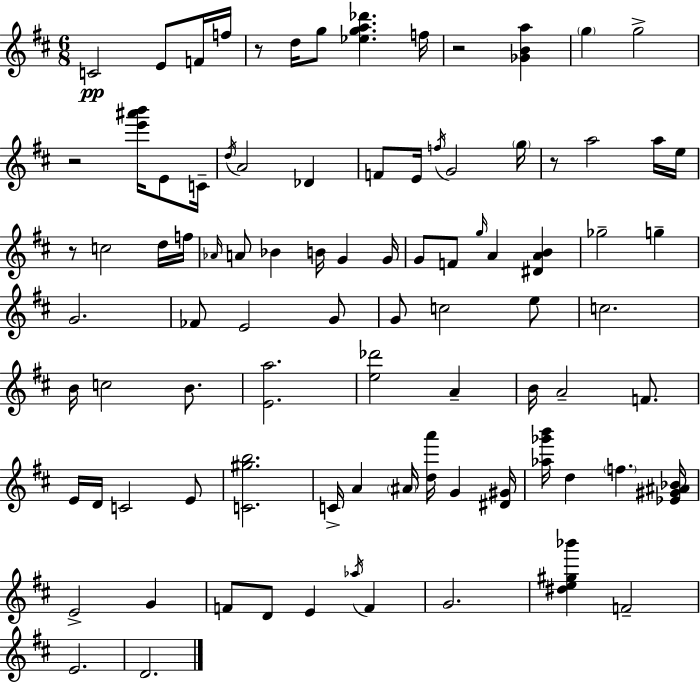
C4/h E4/e F4/s F5/s R/e D5/s G5/e [Eb5,G5,A5,Db6]/q. F5/s R/h [Gb4,B4,A5]/q G5/q G5/h R/h [E6,A#6,B6]/s E4/e C4/s {D5/s} A4/h Db4/q F4/e E4/s {F5/s} G4/h G5/s R/e A5/h A5/s E5/s R/e C5/h D5/s F5/s {Ab4/s} A4/e Bb4/q B4/s G4/q G4/s G4/e F4/e {G5/s} A4/q [D#4,A4,B4]/q Gb5/h G5/q G4/h. Fb4/e E4/h G4/e G4/e C5/h E5/e C5/h. B4/s C5/h B4/e. [E4,A5]/h. [E5,Db6]/h A4/q B4/s A4/h F4/e. E4/s D4/s C4/h E4/e [C4,G#5,B5]/h. C4/s A4/q A#4/s [D5,A6]/s G4/q [D#4,G#4]/s [Ab5,Gb6,B6]/s D5/q F5/q. [Eb4,G#4,A#4,Bb4]/s E4/h G4/q F4/e D4/e E4/q {Ab5/s} F4/q G4/h. [D#5,E5,G#5,Bb6]/q F4/h E4/h. D4/h.